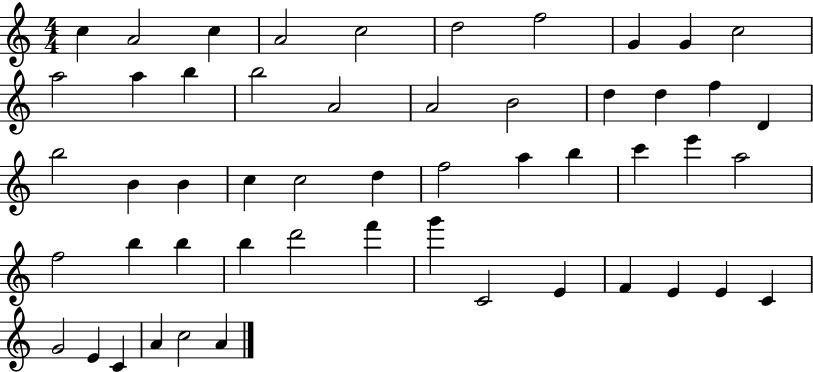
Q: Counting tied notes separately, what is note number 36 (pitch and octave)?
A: B5